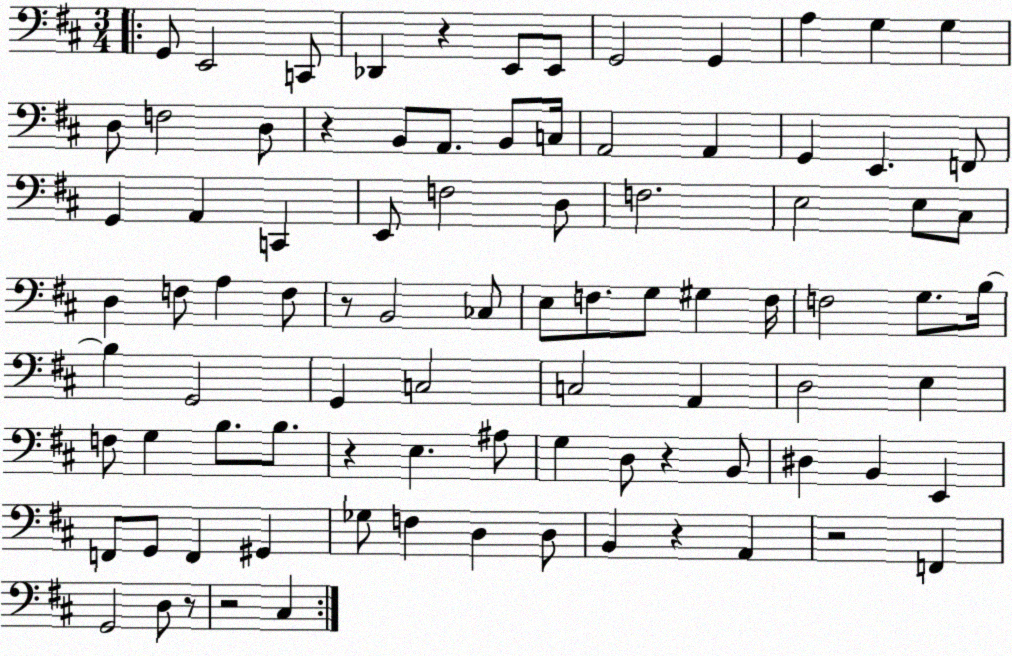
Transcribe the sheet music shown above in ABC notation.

X:1
T:
M:3/4
L:1/8
K:D clef=bass
|: G,, E,,4 =C,, | _D,,2 z2 E,, E,, | G,,4 G,,2 | A,2 G,2 G,2 |
D, =F,4 D, | z2 B,, A,,3/2 B,, =C,/2 | A,,4 A,,2 | G,,2 E,,3 =F,, |
G,,2 A,,2 =C,,2 | E,, =F,4 D, | =F,6 | E,4 E, C, |
D,2 =F, A,2 =F, | z B,,4 _C, | E, =F,3/2 G, ^G,2 =F,/2 | =F,4 G,3/2 B,/2- |
B,2 G,,4 | G,,2 =C,4 | =C,4 A,,2 | D,4 E,2 |
=F, G,2 B,3/2 B,3/2 | z2 E,3 ^A, | G,2 D, z2 B,, | ^D,2 B,,2 E,,2 |
=F,, G,, =F,,2 ^G,,2 | _G, =F,2 D,2 D, | B,,2 z2 A,,2 | z4 =F,,2 |
G,,4 D, z | z4 C,2 :|